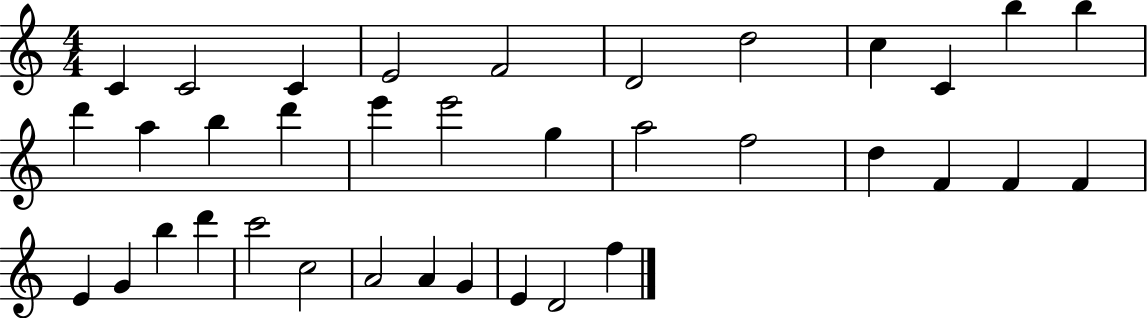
{
  \clef treble
  \numericTimeSignature
  \time 4/4
  \key c \major
  c'4 c'2 c'4 | e'2 f'2 | d'2 d''2 | c''4 c'4 b''4 b''4 | \break d'''4 a''4 b''4 d'''4 | e'''4 e'''2 g''4 | a''2 f''2 | d''4 f'4 f'4 f'4 | \break e'4 g'4 b''4 d'''4 | c'''2 c''2 | a'2 a'4 g'4 | e'4 d'2 f''4 | \break \bar "|."
}